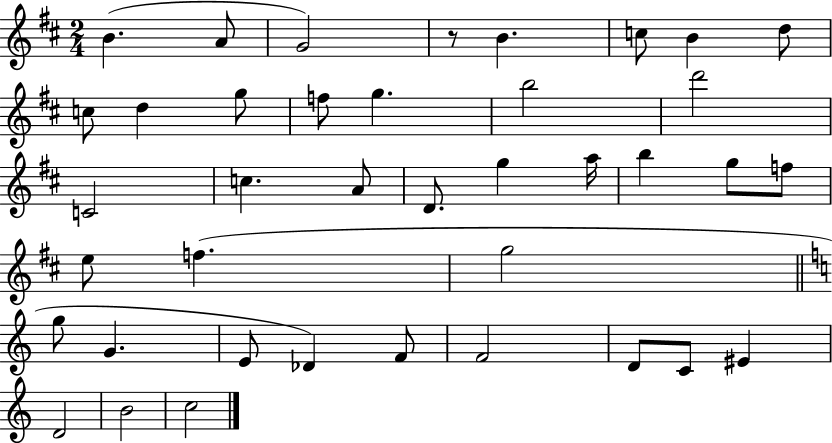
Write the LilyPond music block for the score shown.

{
  \clef treble
  \numericTimeSignature
  \time 2/4
  \key d \major
  b'4.( a'8 | g'2) | r8 b'4. | c''8 b'4 d''8 | \break c''8 d''4 g''8 | f''8 g''4. | b''2 | d'''2 | \break c'2 | c''4. a'8 | d'8. g''4 a''16 | b''4 g''8 f''8 | \break e''8 f''4.( | g''2 | \bar "||" \break \key c \major g''8 g'4. | e'8 des'4) f'8 | f'2 | d'8 c'8 eis'4 | \break d'2 | b'2 | c''2 | \bar "|."
}